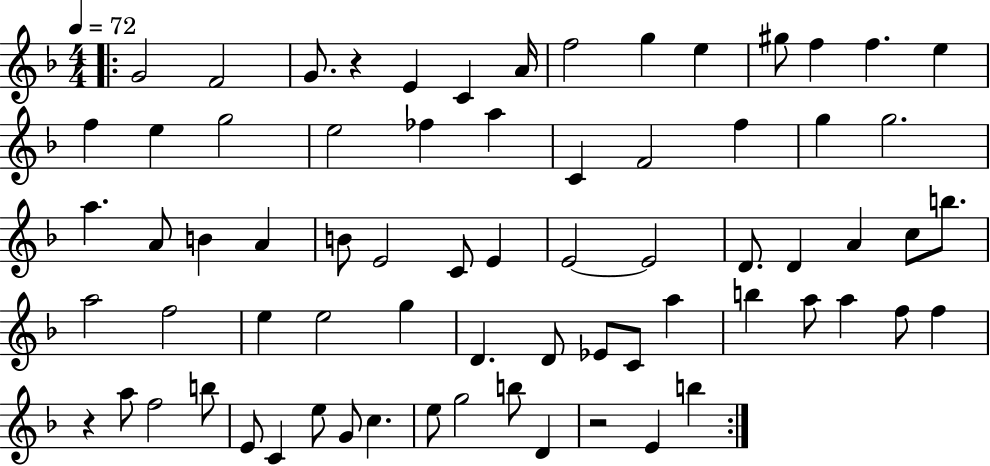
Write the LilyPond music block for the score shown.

{
  \clef treble
  \numericTimeSignature
  \time 4/4
  \key f \major
  \tempo 4 = 72
  \repeat volta 2 { \bar ".|:" g'2 f'2 | g'8. r4 e'4 c'4 a'16 | f''2 g''4 e''4 | gis''8 f''4 f''4. e''4 | \break f''4 e''4 g''2 | e''2 fes''4 a''4 | c'4 f'2 f''4 | g''4 g''2. | \break a''4. a'8 b'4 a'4 | b'8 e'2 c'8 e'4 | e'2~ e'2 | d'8. d'4 a'4 c''8 b''8. | \break a''2 f''2 | e''4 e''2 g''4 | d'4. d'8 ees'8 c'8 a''4 | b''4 a''8 a''4 f''8 f''4 | \break r4 a''8 f''2 b''8 | e'8 c'4 e''8 g'8 c''4. | e''8 g''2 b''8 d'4 | r2 e'4 b''4 | \break }
}